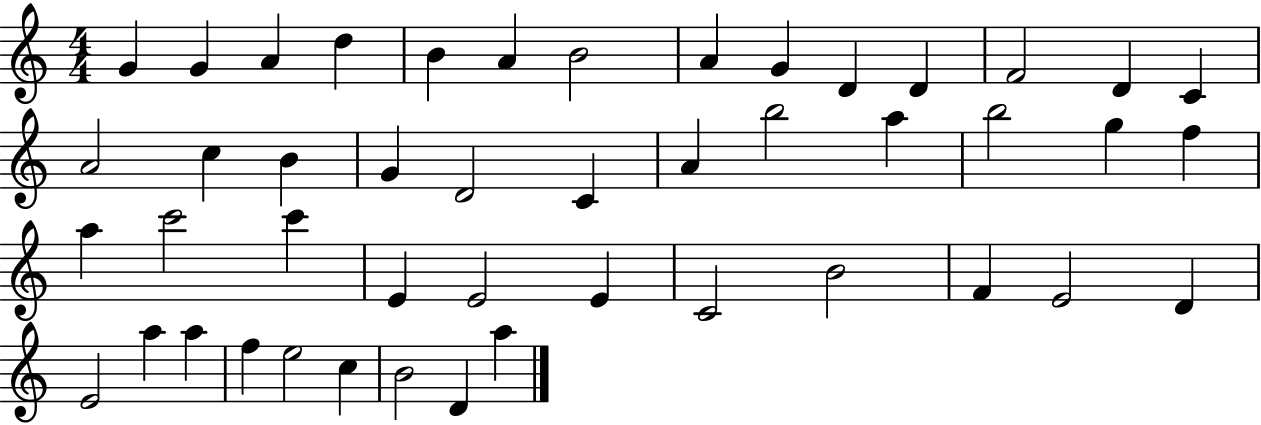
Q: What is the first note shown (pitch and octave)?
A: G4